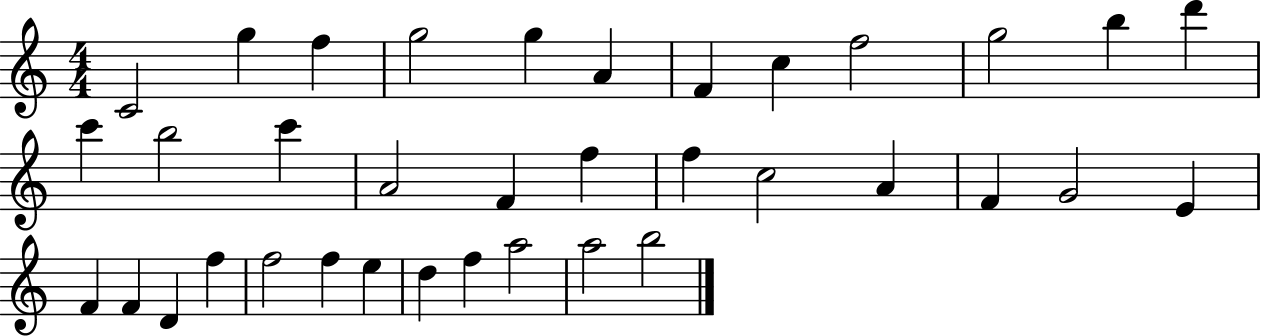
{
  \clef treble
  \numericTimeSignature
  \time 4/4
  \key c \major
  c'2 g''4 f''4 | g''2 g''4 a'4 | f'4 c''4 f''2 | g''2 b''4 d'''4 | \break c'''4 b''2 c'''4 | a'2 f'4 f''4 | f''4 c''2 a'4 | f'4 g'2 e'4 | \break f'4 f'4 d'4 f''4 | f''2 f''4 e''4 | d''4 f''4 a''2 | a''2 b''2 | \break \bar "|."
}